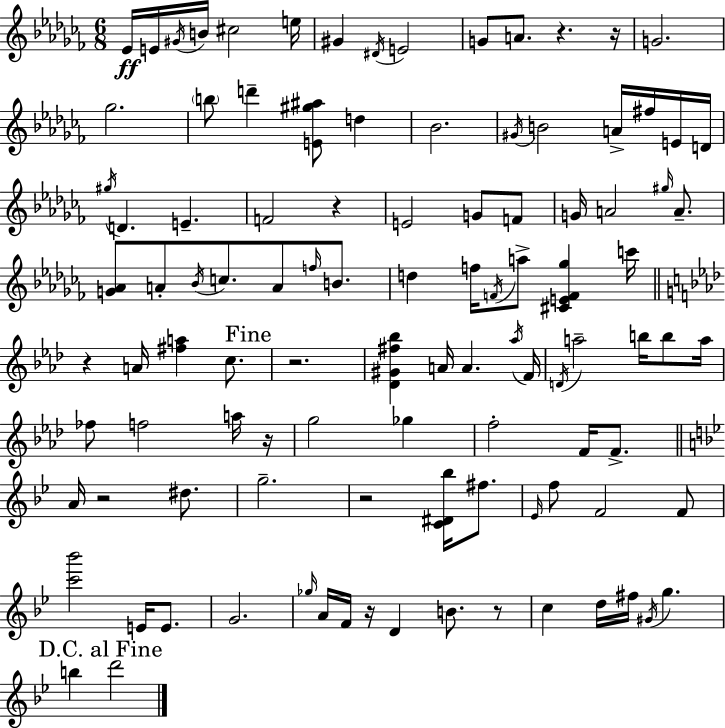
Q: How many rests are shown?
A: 10